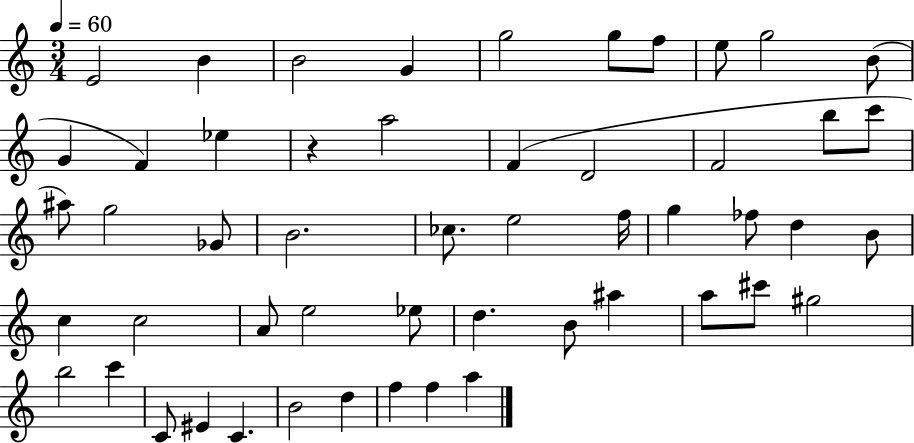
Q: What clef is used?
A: treble